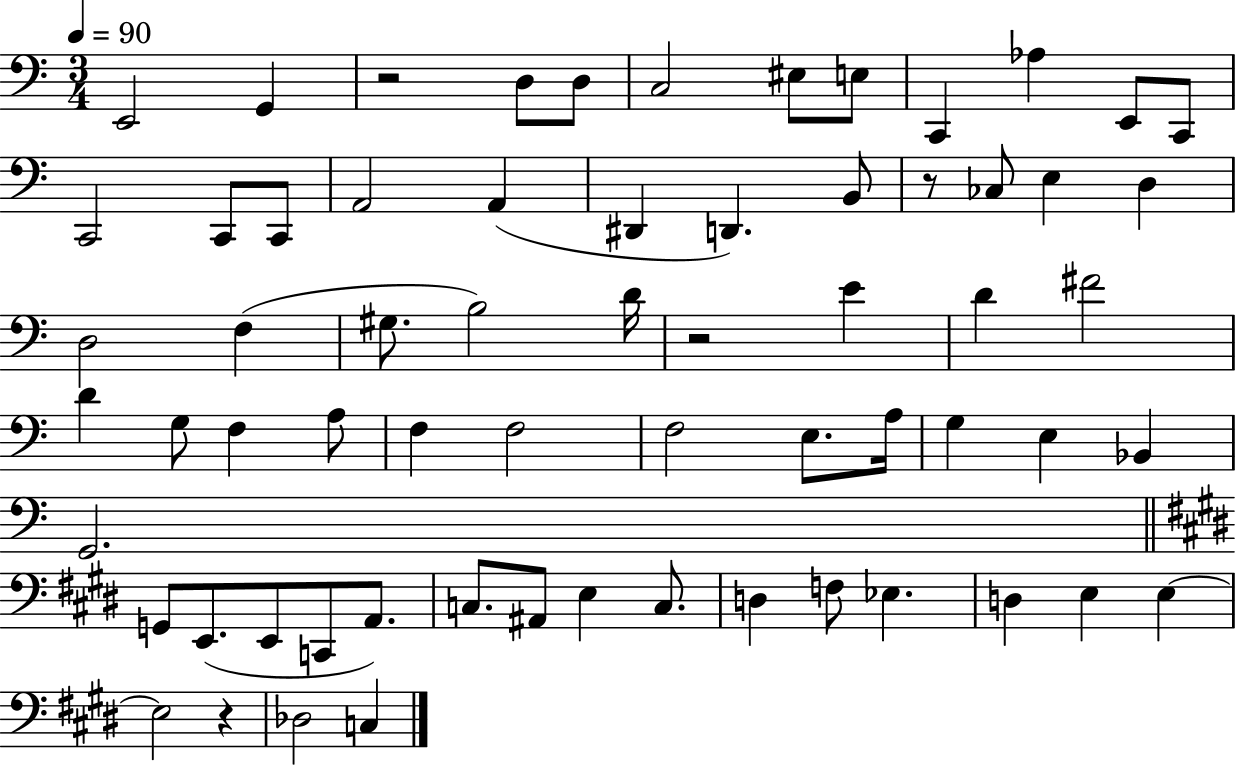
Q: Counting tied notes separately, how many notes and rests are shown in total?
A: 65